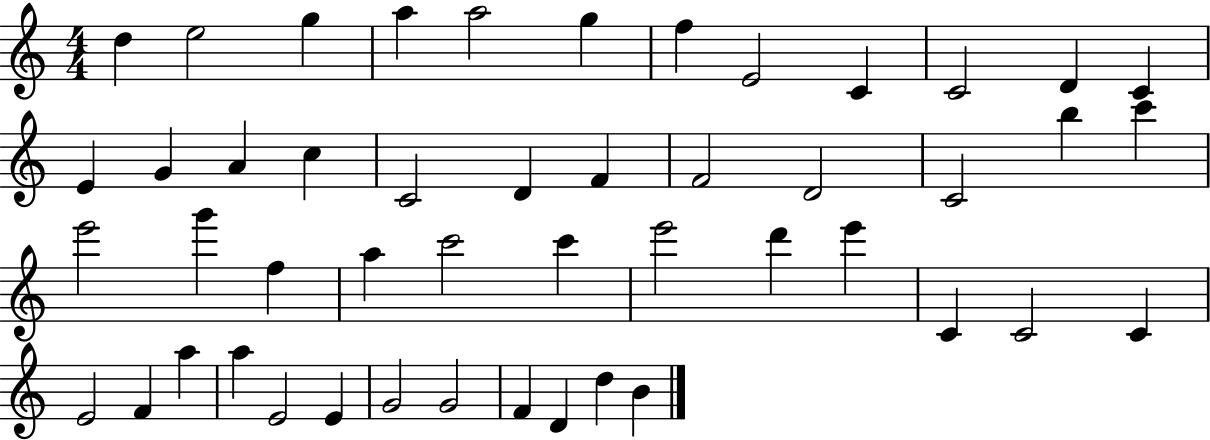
{
  \clef treble
  \numericTimeSignature
  \time 4/4
  \key c \major
  d''4 e''2 g''4 | a''4 a''2 g''4 | f''4 e'2 c'4 | c'2 d'4 c'4 | \break e'4 g'4 a'4 c''4 | c'2 d'4 f'4 | f'2 d'2 | c'2 b''4 c'''4 | \break e'''2 g'''4 f''4 | a''4 c'''2 c'''4 | e'''2 d'''4 e'''4 | c'4 c'2 c'4 | \break e'2 f'4 a''4 | a''4 e'2 e'4 | g'2 g'2 | f'4 d'4 d''4 b'4 | \break \bar "|."
}